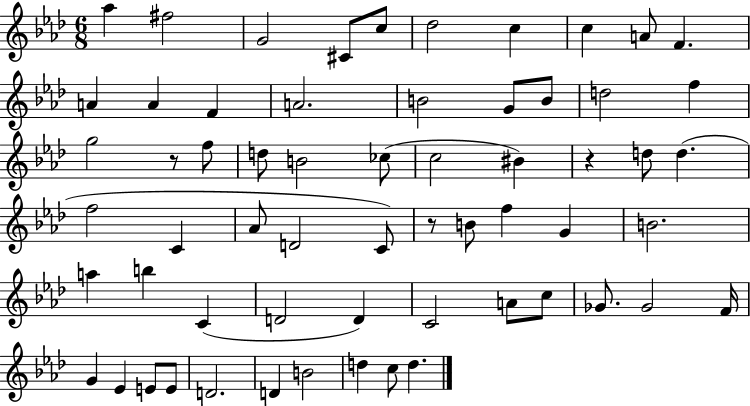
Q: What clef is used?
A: treble